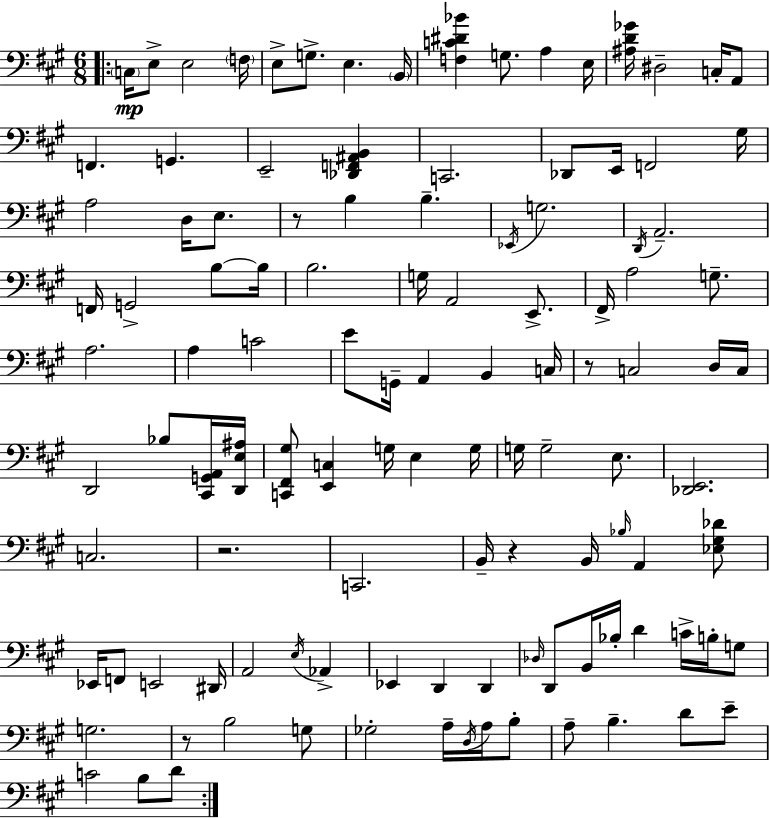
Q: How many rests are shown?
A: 5